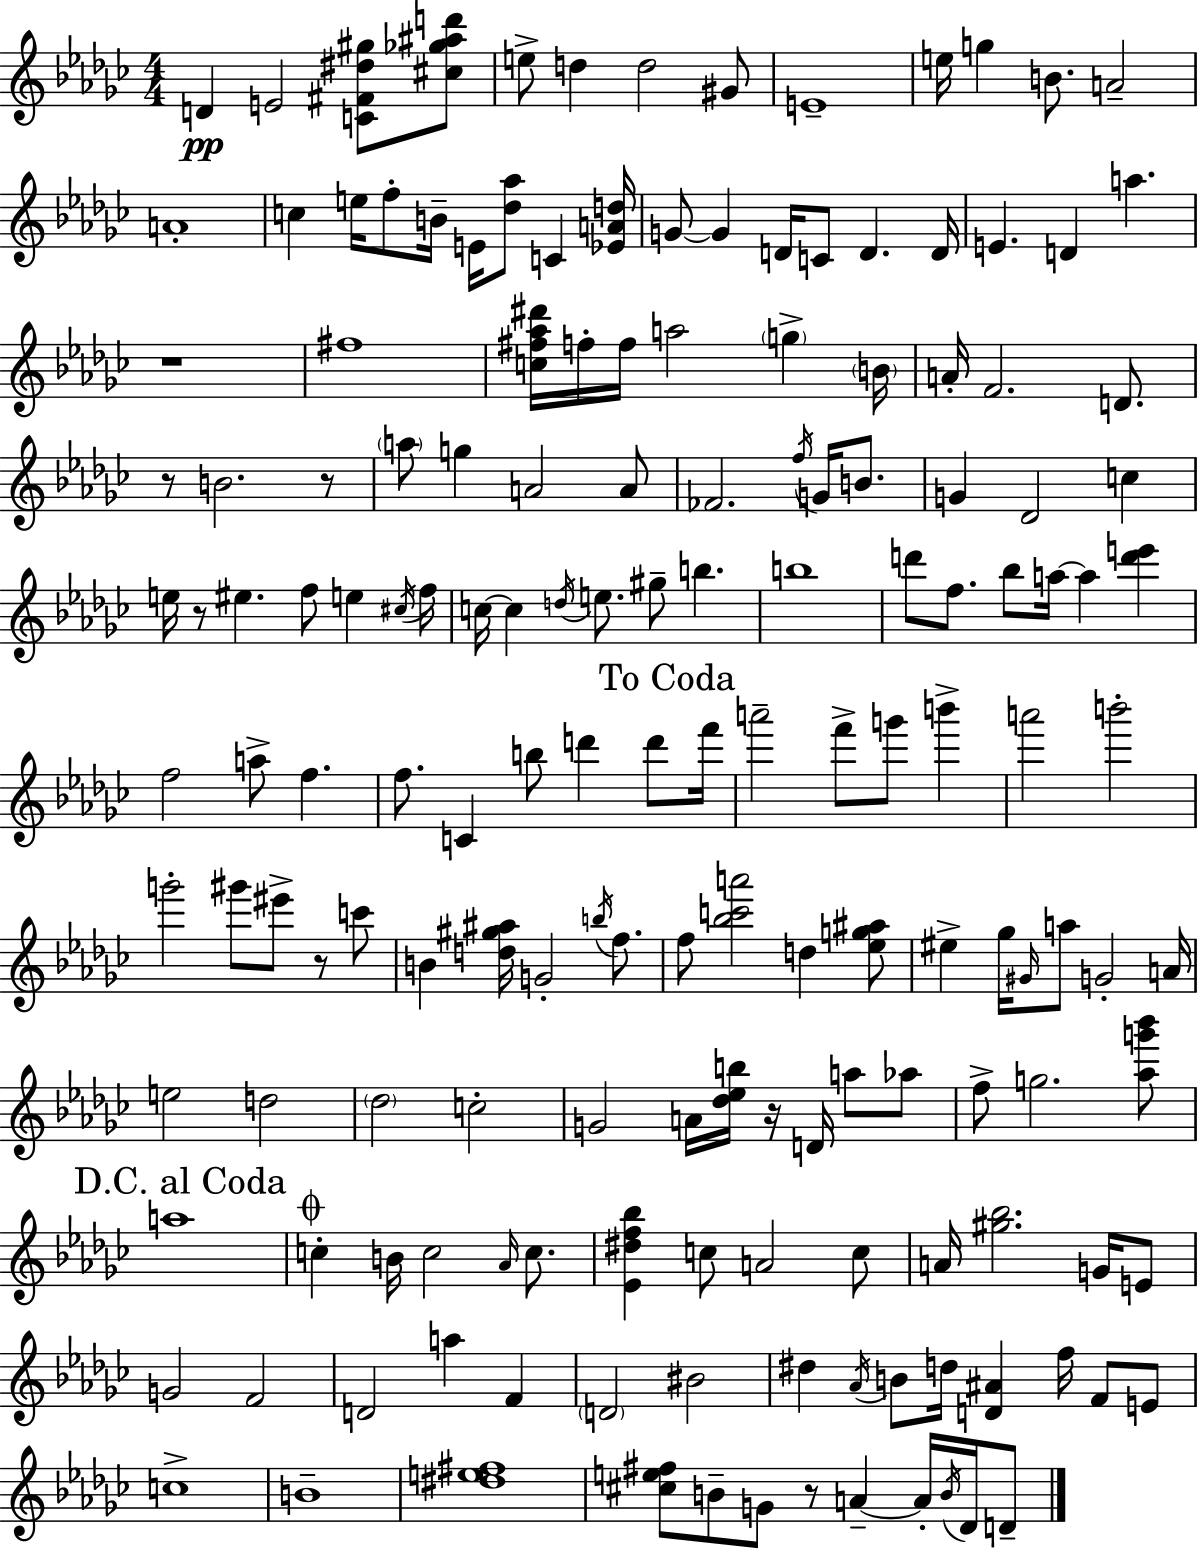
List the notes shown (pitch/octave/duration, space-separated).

D4/q E4/h [C4,F#4,D#5,G#5]/e [C#5,Gb5,A#5,D6]/e E5/e D5/q D5/h G#4/e E4/w E5/s G5/q B4/e. A4/h A4/w C5/q E5/s F5/e B4/s E4/s [Db5,Ab5]/e C4/q [Eb4,A4,D5]/s G4/e G4/q D4/s C4/e D4/q. D4/s E4/q. D4/q A5/q. R/w F#5/w [C5,F#5,Ab5,D#6]/s F5/s F5/s A5/h G5/q B4/s A4/s F4/h. D4/e. R/e B4/h. R/e A5/e G5/q A4/h A4/e Fb4/h. {F5/s} G4/s B4/e. G4/q Db4/h C5/q E5/s R/e E#5/q. F5/e E5/q {C#5/s} F5/s C5/s C5/q {D5/s} E5/e. G#5/e B5/q. B5/w D6/e F5/e. Bb5/e A5/s A5/q [D6,E6]/q F5/h A5/e F5/q. F5/e. C4/q B5/e D6/q D6/e F6/s A6/h F6/e G6/e B6/q A6/h B6/h G6/h G#6/e E#6/e R/e C6/e B4/q [D5,G#5,A#5]/s G4/h {B5/s} F5/e. F5/e [Bb5,C6,A6]/h D5/q [Eb5,G5,A#5]/e E#5/q Gb5/s {G#4/s} A5/e G4/h A4/s E5/h D5/h Db5/h C5/h G4/h A4/s [Db5,Eb5,B5]/s R/s D4/s A5/e Ab5/e F5/e G5/h. [Ab5,G6,Bb6]/e A5/w C5/q B4/s C5/h {Ab4/s} C5/e. [Eb4,D#5,F5,Bb5]/q C5/e A4/h C5/e A4/s [G#5,Bb5]/h. G4/s E4/e G4/h F4/h D4/h A5/q F4/q D4/h B#4/h D#5/q {Ab4/s} B4/e D5/s [D4,A#4]/q F5/s F4/e E4/e C5/w B4/w [D#5,E5,F#5]/w [C#5,E5,F#5]/e B4/e G4/e R/e A4/q A4/s {B4/s} Db4/s D4/e